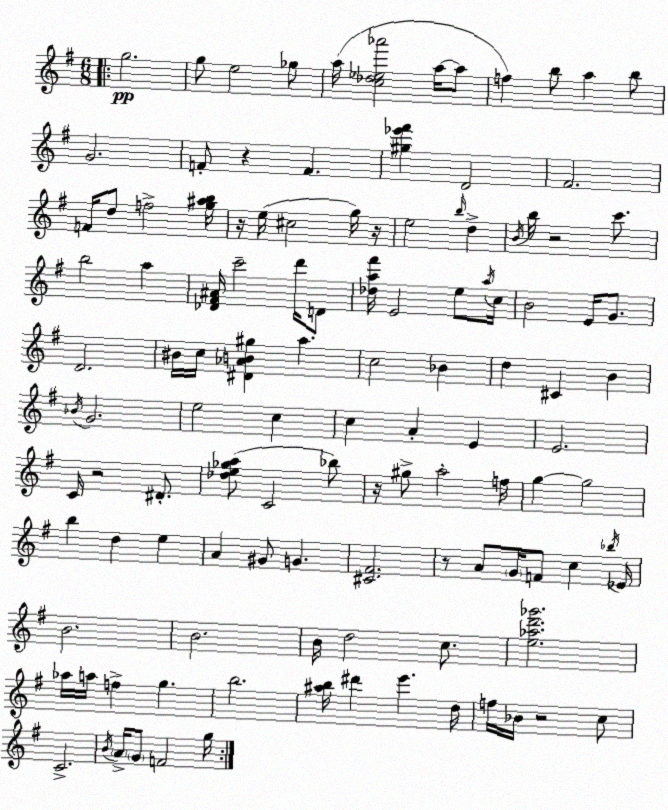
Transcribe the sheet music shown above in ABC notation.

X:1
T:
M:6/8
L:1/8
K:Em
|: !pp!g6 | g e4 _g | (a/2 [c_d_e_a']4 =a/2- =a | =f2) b a2 b |
G6 | .=F z2 =F3 | [^g_e'f']2 D4 | F6 |
=F/2 d !accent!=f4 [g^ab]/2 | z/2 (e/2 ^c4 g/2) z/2 | e4 {b/2} !accent!d2 | {/B/2} b/2 z4 c'3/2 |
b4 a2 | [_DF^A]/2 !tenuto!c'4 =d'/2 =D | [_daf']/2 E4 e {/a/2} c/2 | B4 E/2 G3/2 |
D6 | ^B/2 c/2 [^D_A=B^g]2 =a3 | c4 _B2 | d2 ^C2 B2 |
{/_B/2} G6 | e4 c2 | c2 .A2 E2 | E6 |
C/2 z4 .^D3/2 | ([_de_ga] C4 _b) | z/2 !accent!^g .a4 =f/2 | g2- g4 |
b2 d2 e2 | A2 ^G =G3 | [^CF]6 | z A G/2 =F c2 {/_b/2} _E/2 |
B6 | B6 | B/2 d4 c3/2 | [e_ad'_g']6 |
_a/2 =a/2 !accent!=f2 g3 | b6 | [^ab]/2 ^d'2 e'3 =d/2 | =f/2 _B/2 z4 c |
!accent!C6 | {/B/2} !accent!A/2 G =F4 g/2 :|